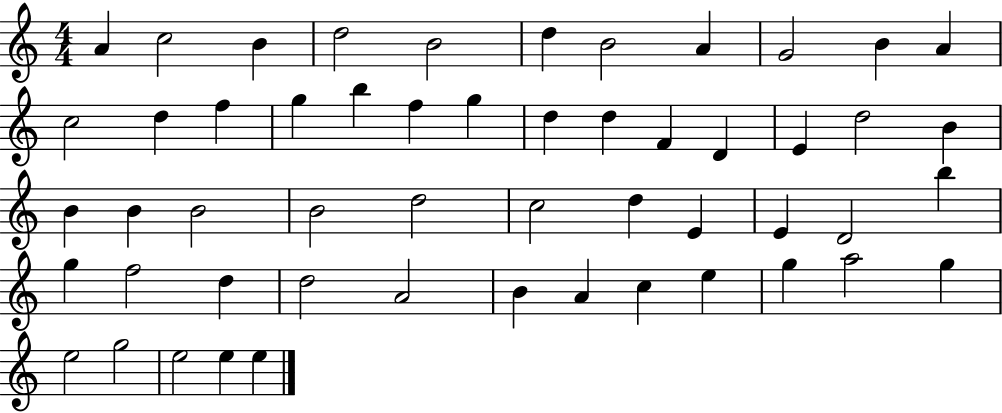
A4/q C5/h B4/q D5/h B4/h D5/q B4/h A4/q G4/h B4/q A4/q C5/h D5/q F5/q G5/q B5/q F5/q G5/q D5/q D5/q F4/q D4/q E4/q D5/h B4/q B4/q B4/q B4/h B4/h D5/h C5/h D5/q E4/q E4/q D4/h B5/q G5/q F5/h D5/q D5/h A4/h B4/q A4/q C5/q E5/q G5/q A5/h G5/q E5/h G5/h E5/h E5/q E5/q